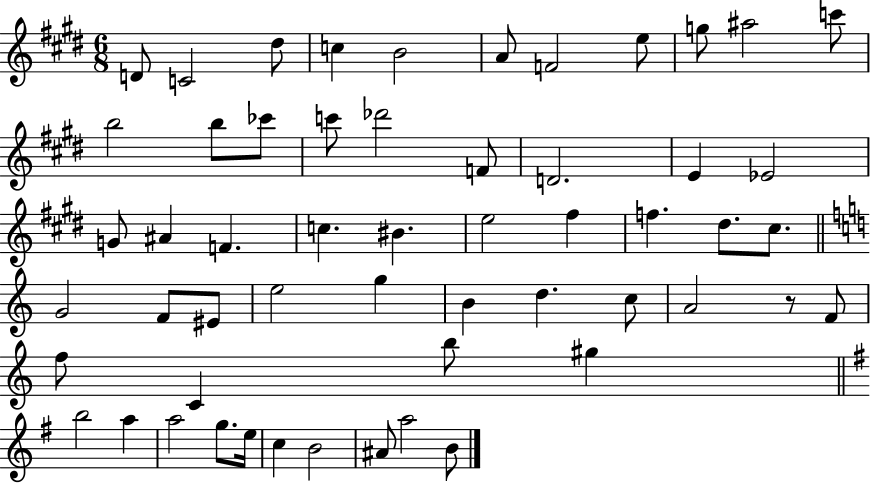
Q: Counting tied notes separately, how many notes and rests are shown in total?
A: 55